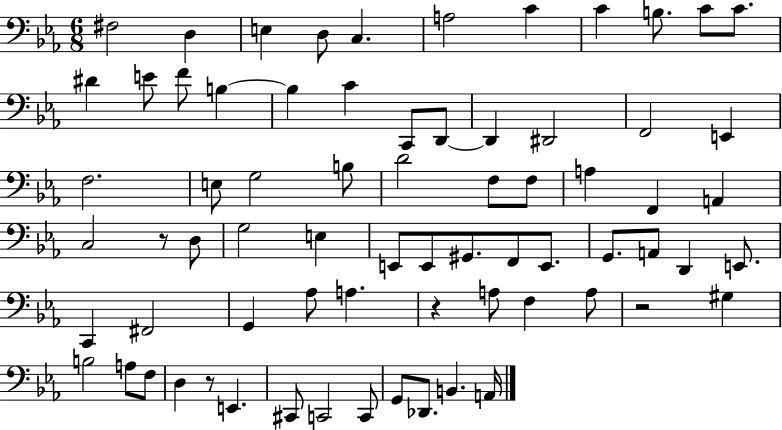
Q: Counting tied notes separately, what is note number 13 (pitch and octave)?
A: E4